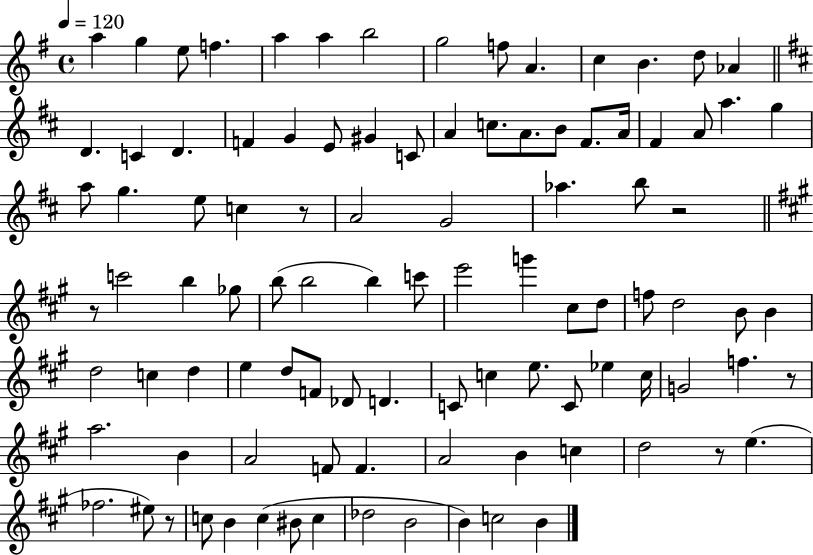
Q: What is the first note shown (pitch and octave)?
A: A5